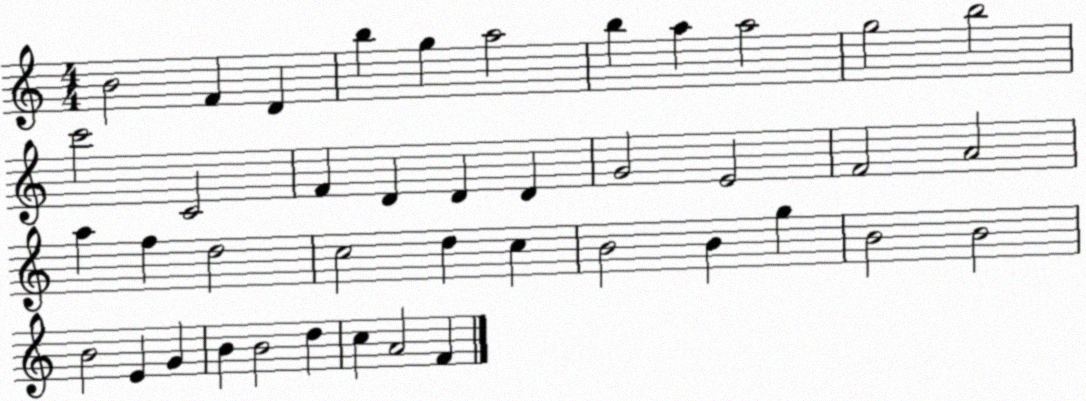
X:1
T:
M:4/4
L:1/8
K:C
B4 F2 D2 | b2 g2 a4 | b2 a2 a4 | g4 b4 |
c'4 C4 | F2 D2 D2 D2 | G4 E4 | F4 A4 |
a2 f2 d4 | c4 d2 c2 | B4 B2 g2 | B4 B4 |
B4 E2 G2 | B2 B4 d2 | c2 A4 F2 |]